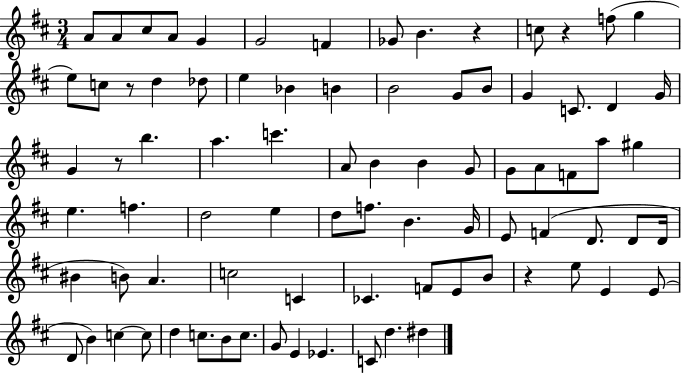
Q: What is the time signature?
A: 3/4